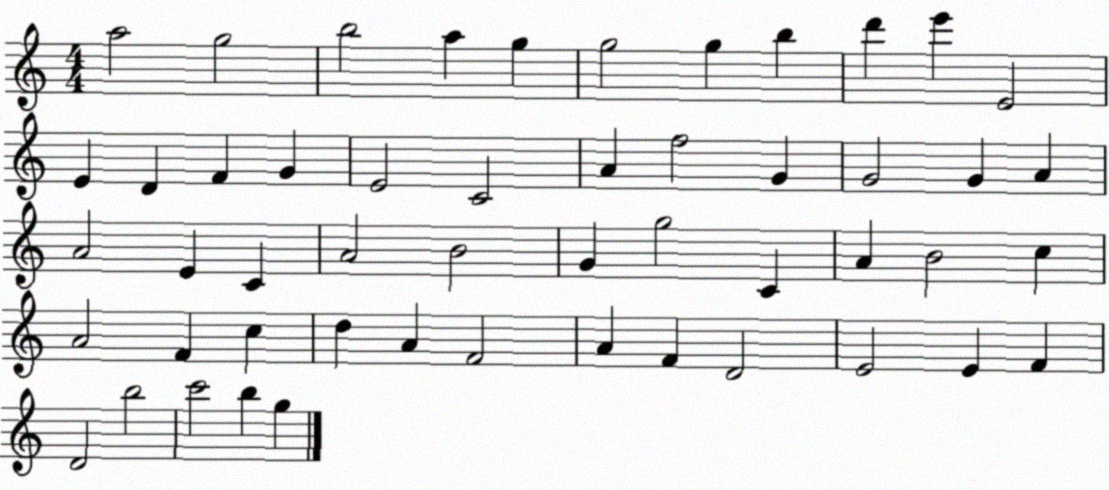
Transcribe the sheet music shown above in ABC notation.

X:1
T:
M:4/4
L:1/8
K:C
a4 g4 | b4 a2 g2 | g4 g2 b2 | d'2 e'2 E4 |
E2 D2 F2 G2 | E4 C4 | A2 f4 G2 | G4 G2 A2 |
A4 E2 C2 | A4 B4 | G2 g4 C2 | A2 B4 c2 |
A4 F2 c2 | d2 A2 F4 | A2 F2 D4 | E4 E2 F2 |
D4 b4 | c'4 b2 g2 |]